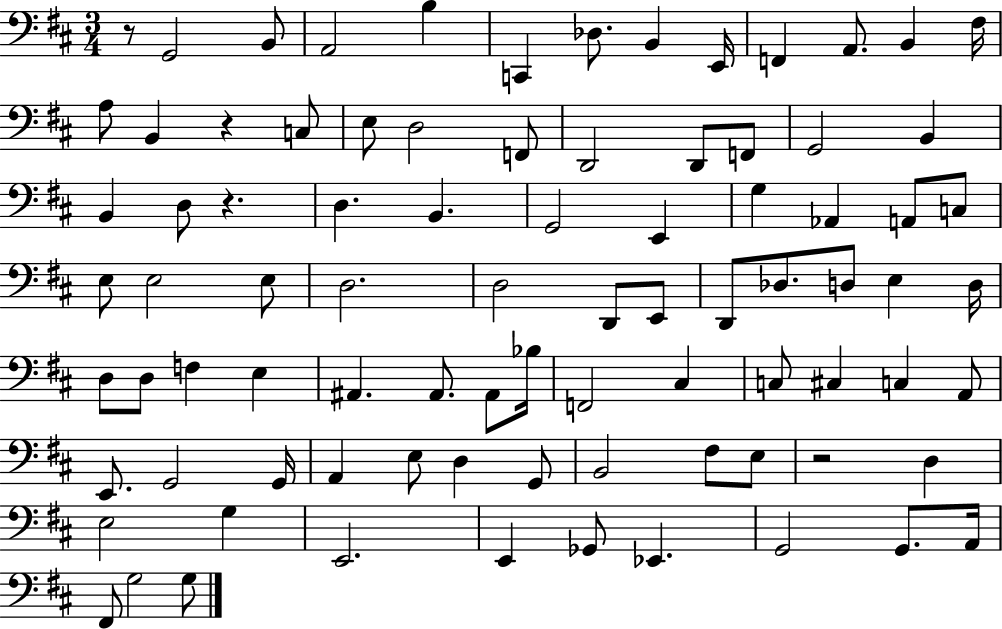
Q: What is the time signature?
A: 3/4